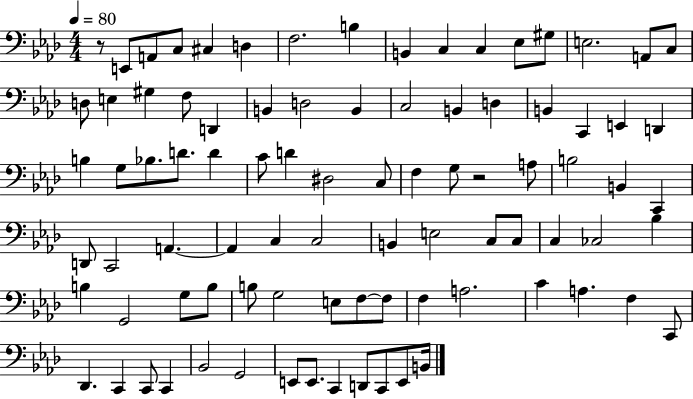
R/e E2/e A2/e C3/e C#3/q D3/q F3/h. B3/q B2/q C3/q C3/q Eb3/e G#3/e E3/h. A2/e C3/e D3/e E3/q G#3/q F3/e D2/q B2/q D3/h B2/q C3/h B2/q D3/q B2/q C2/q E2/q D2/q B3/q G3/e Bb3/e. D4/e. D4/q C4/e D4/q D#3/h C3/e F3/q G3/e R/h A3/e B3/h B2/q C2/q D2/e C2/h A2/q. A2/q C3/q C3/h B2/q E3/h C3/e C3/e C3/q Cb3/h Bb3/q B3/q G2/h G3/e B3/e B3/e G3/h E3/e F3/e F3/e F3/q A3/h. C4/q A3/q. F3/q C2/e Db2/q. C2/q C2/e C2/q Bb2/h G2/h E2/e E2/e. C2/q D2/e C2/e E2/e B2/s